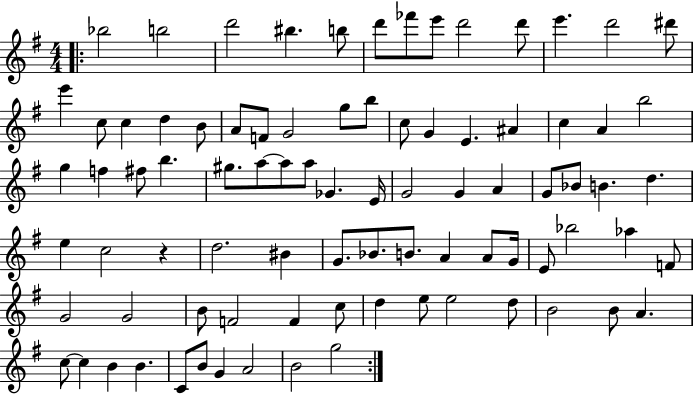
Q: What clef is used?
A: treble